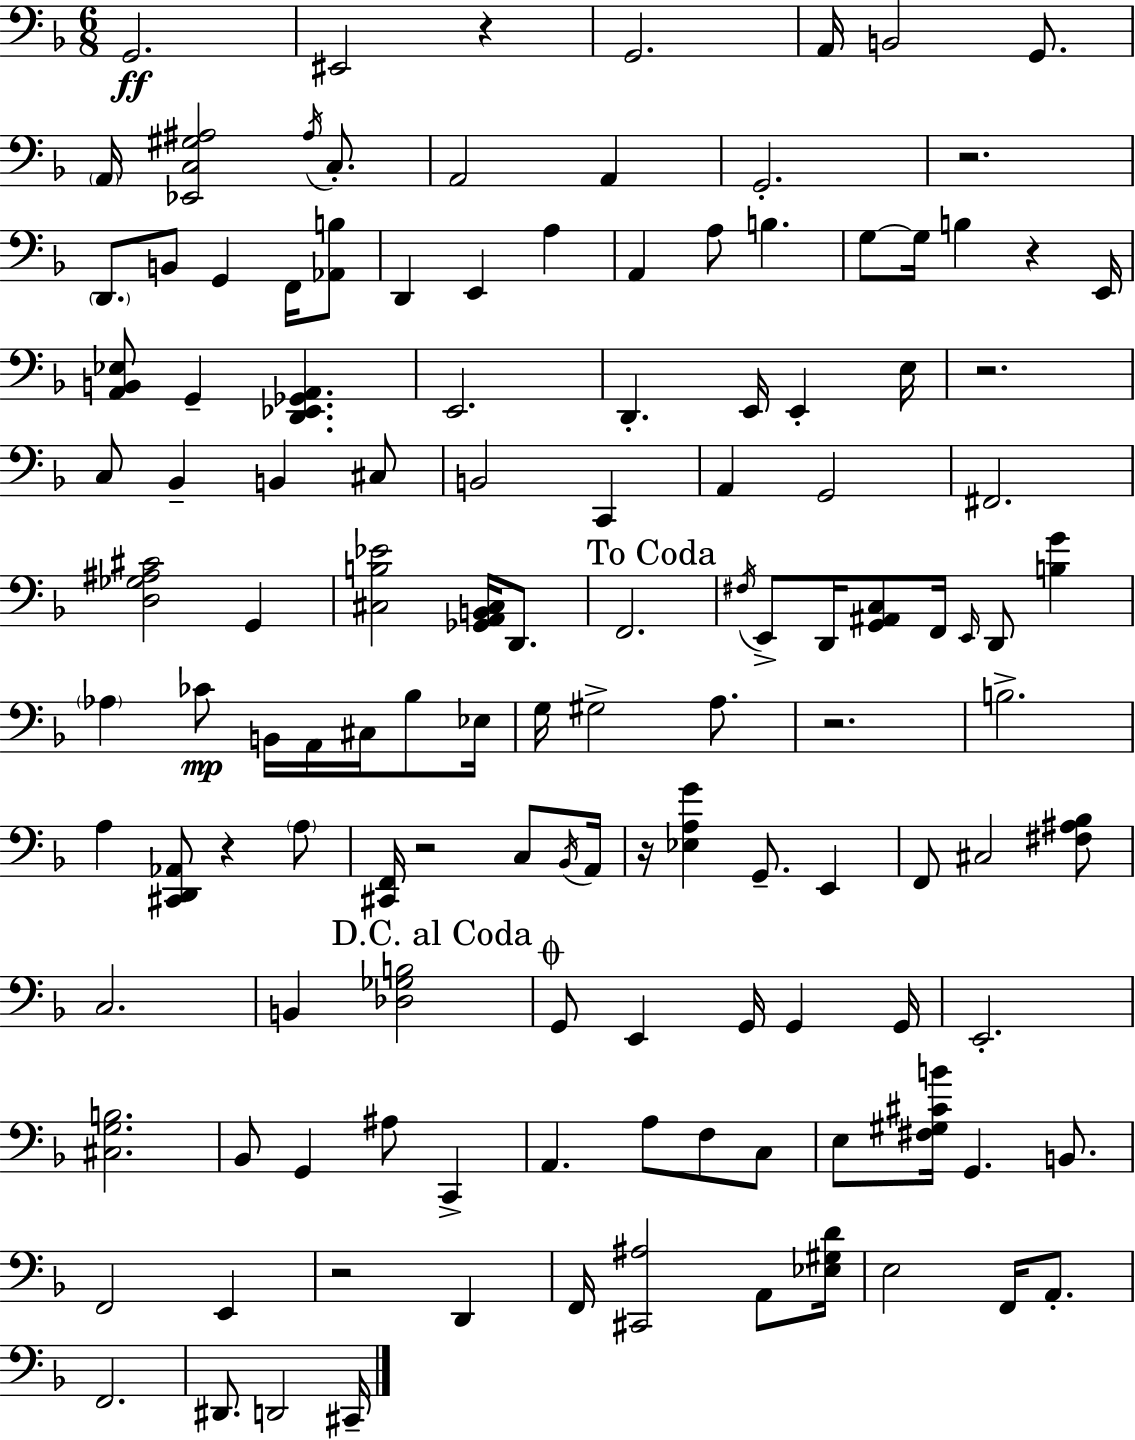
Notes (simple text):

G2/h. E#2/h R/q G2/h. A2/s B2/h G2/e. A2/s [Eb2,C3,G#3,A#3]/h {A#3/s} C3/e. A2/h A2/q G2/h. R/h. D2/e. B2/e G2/q F2/s [Ab2,B3]/e D2/q E2/q A3/q A2/q A3/e B3/q. G3/e G3/s B3/q R/q E2/s [A2,B2,Eb3]/e G2/q [D2,Eb2,Gb2,A2]/q. E2/h. D2/q. E2/s E2/q E3/s R/h. C3/e Bb2/q B2/q C#3/e B2/h C2/q A2/q G2/h F#2/h. [D3,Gb3,A#3,C#4]/h G2/q [C#3,B3,Eb4]/h [Gb2,A2,B2,C#3]/s D2/e. F2/h. {F#3/s} E2/e D2/s [G2,A#2,C3]/e F2/s {E2/s} D2/e [B3,G4]/q Ab3/q Cb4/e B2/s A2/s C#3/s Bb3/e Eb3/s G3/s G#3/h A3/e. R/h. B3/h. A3/q [C#2,D2,Ab2]/e R/q A3/e [C#2,F2]/s R/h C3/e {Bb2/s} A2/s R/s [Eb3,A3,G4]/q G2/e. E2/q F2/e C#3/h [F#3,A#3,Bb3]/e C3/h. B2/q [Db3,Gb3,B3]/h G2/e E2/q G2/s G2/q G2/s E2/h. [C#3,G3,B3]/h. Bb2/e G2/q A#3/e C2/q A2/q. A3/e F3/e C3/e E3/e [F#3,G#3,C#4,B4]/s G2/q. B2/e. F2/h E2/q R/h D2/q F2/s [C#2,A#3]/h A2/e [Eb3,G#3,D4]/s E3/h F2/s A2/e. F2/h. D#2/e. D2/h C#2/s